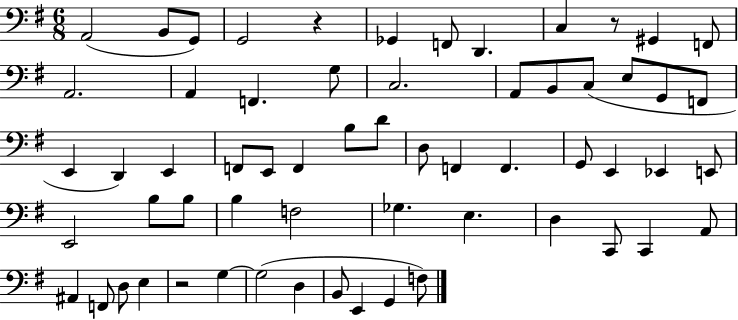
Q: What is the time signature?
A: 6/8